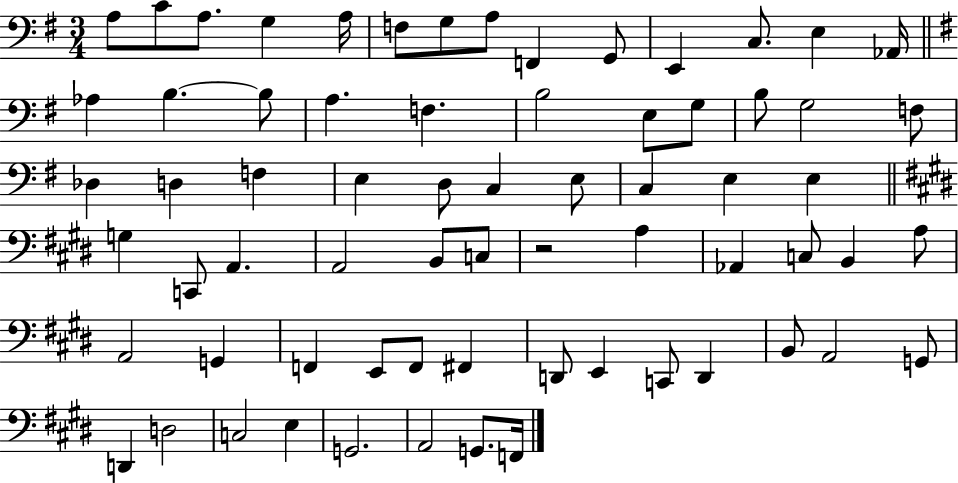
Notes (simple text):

A3/e C4/e A3/e. G3/q A3/s F3/e G3/e A3/e F2/q G2/e E2/q C3/e. E3/q Ab2/s Ab3/q B3/q. B3/e A3/q. F3/q. B3/h E3/e G3/e B3/e G3/h F3/e Db3/q D3/q F3/q E3/q D3/e C3/q E3/e C3/q E3/q E3/q G3/q C2/e A2/q. A2/h B2/e C3/e R/h A3/q Ab2/q C3/e B2/q A3/e A2/h G2/q F2/q E2/e F2/e F#2/q D2/e E2/q C2/e D2/q B2/e A2/h G2/e D2/q D3/h C3/h E3/q G2/h. A2/h G2/e. F2/s